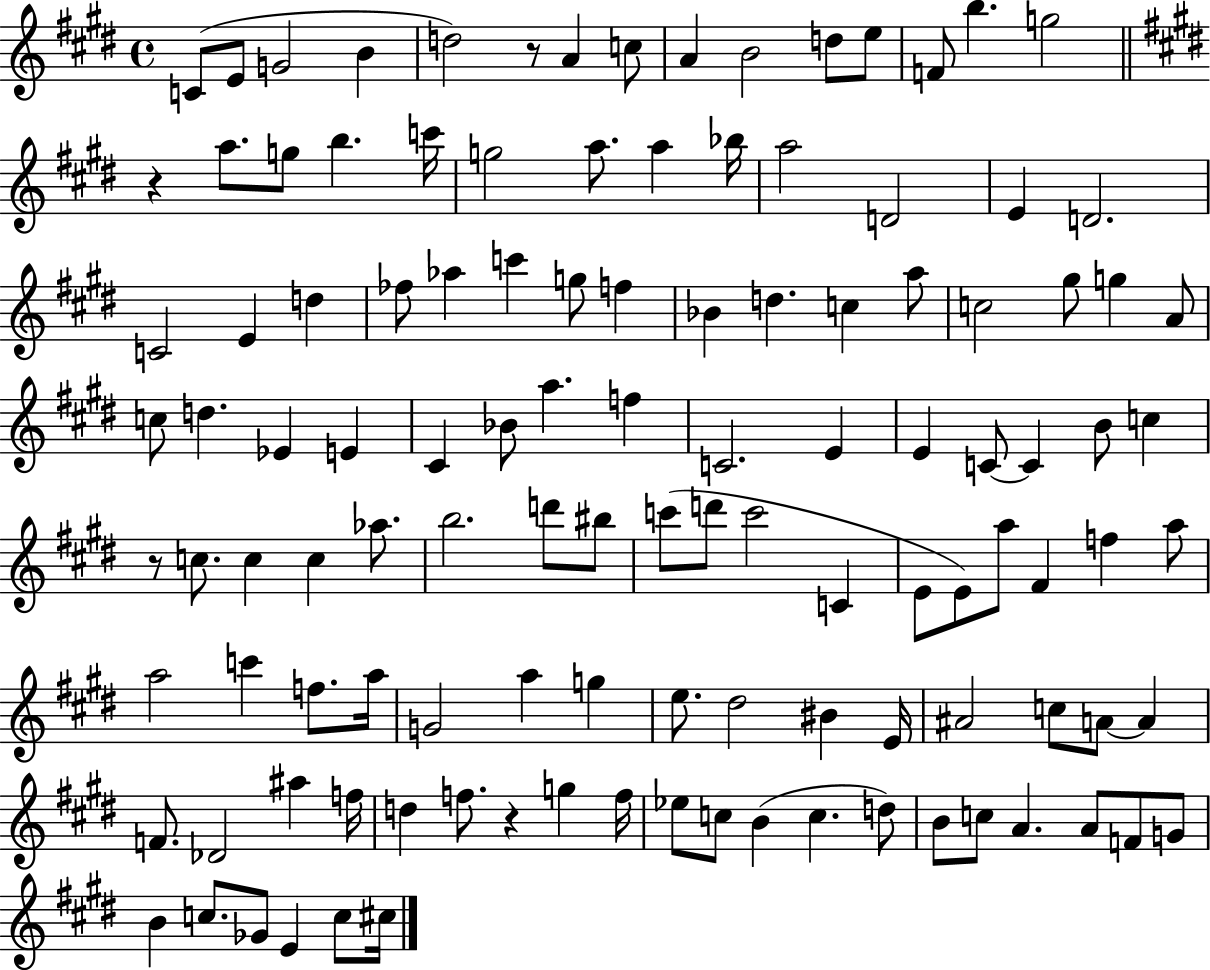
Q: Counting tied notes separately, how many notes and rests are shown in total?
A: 118